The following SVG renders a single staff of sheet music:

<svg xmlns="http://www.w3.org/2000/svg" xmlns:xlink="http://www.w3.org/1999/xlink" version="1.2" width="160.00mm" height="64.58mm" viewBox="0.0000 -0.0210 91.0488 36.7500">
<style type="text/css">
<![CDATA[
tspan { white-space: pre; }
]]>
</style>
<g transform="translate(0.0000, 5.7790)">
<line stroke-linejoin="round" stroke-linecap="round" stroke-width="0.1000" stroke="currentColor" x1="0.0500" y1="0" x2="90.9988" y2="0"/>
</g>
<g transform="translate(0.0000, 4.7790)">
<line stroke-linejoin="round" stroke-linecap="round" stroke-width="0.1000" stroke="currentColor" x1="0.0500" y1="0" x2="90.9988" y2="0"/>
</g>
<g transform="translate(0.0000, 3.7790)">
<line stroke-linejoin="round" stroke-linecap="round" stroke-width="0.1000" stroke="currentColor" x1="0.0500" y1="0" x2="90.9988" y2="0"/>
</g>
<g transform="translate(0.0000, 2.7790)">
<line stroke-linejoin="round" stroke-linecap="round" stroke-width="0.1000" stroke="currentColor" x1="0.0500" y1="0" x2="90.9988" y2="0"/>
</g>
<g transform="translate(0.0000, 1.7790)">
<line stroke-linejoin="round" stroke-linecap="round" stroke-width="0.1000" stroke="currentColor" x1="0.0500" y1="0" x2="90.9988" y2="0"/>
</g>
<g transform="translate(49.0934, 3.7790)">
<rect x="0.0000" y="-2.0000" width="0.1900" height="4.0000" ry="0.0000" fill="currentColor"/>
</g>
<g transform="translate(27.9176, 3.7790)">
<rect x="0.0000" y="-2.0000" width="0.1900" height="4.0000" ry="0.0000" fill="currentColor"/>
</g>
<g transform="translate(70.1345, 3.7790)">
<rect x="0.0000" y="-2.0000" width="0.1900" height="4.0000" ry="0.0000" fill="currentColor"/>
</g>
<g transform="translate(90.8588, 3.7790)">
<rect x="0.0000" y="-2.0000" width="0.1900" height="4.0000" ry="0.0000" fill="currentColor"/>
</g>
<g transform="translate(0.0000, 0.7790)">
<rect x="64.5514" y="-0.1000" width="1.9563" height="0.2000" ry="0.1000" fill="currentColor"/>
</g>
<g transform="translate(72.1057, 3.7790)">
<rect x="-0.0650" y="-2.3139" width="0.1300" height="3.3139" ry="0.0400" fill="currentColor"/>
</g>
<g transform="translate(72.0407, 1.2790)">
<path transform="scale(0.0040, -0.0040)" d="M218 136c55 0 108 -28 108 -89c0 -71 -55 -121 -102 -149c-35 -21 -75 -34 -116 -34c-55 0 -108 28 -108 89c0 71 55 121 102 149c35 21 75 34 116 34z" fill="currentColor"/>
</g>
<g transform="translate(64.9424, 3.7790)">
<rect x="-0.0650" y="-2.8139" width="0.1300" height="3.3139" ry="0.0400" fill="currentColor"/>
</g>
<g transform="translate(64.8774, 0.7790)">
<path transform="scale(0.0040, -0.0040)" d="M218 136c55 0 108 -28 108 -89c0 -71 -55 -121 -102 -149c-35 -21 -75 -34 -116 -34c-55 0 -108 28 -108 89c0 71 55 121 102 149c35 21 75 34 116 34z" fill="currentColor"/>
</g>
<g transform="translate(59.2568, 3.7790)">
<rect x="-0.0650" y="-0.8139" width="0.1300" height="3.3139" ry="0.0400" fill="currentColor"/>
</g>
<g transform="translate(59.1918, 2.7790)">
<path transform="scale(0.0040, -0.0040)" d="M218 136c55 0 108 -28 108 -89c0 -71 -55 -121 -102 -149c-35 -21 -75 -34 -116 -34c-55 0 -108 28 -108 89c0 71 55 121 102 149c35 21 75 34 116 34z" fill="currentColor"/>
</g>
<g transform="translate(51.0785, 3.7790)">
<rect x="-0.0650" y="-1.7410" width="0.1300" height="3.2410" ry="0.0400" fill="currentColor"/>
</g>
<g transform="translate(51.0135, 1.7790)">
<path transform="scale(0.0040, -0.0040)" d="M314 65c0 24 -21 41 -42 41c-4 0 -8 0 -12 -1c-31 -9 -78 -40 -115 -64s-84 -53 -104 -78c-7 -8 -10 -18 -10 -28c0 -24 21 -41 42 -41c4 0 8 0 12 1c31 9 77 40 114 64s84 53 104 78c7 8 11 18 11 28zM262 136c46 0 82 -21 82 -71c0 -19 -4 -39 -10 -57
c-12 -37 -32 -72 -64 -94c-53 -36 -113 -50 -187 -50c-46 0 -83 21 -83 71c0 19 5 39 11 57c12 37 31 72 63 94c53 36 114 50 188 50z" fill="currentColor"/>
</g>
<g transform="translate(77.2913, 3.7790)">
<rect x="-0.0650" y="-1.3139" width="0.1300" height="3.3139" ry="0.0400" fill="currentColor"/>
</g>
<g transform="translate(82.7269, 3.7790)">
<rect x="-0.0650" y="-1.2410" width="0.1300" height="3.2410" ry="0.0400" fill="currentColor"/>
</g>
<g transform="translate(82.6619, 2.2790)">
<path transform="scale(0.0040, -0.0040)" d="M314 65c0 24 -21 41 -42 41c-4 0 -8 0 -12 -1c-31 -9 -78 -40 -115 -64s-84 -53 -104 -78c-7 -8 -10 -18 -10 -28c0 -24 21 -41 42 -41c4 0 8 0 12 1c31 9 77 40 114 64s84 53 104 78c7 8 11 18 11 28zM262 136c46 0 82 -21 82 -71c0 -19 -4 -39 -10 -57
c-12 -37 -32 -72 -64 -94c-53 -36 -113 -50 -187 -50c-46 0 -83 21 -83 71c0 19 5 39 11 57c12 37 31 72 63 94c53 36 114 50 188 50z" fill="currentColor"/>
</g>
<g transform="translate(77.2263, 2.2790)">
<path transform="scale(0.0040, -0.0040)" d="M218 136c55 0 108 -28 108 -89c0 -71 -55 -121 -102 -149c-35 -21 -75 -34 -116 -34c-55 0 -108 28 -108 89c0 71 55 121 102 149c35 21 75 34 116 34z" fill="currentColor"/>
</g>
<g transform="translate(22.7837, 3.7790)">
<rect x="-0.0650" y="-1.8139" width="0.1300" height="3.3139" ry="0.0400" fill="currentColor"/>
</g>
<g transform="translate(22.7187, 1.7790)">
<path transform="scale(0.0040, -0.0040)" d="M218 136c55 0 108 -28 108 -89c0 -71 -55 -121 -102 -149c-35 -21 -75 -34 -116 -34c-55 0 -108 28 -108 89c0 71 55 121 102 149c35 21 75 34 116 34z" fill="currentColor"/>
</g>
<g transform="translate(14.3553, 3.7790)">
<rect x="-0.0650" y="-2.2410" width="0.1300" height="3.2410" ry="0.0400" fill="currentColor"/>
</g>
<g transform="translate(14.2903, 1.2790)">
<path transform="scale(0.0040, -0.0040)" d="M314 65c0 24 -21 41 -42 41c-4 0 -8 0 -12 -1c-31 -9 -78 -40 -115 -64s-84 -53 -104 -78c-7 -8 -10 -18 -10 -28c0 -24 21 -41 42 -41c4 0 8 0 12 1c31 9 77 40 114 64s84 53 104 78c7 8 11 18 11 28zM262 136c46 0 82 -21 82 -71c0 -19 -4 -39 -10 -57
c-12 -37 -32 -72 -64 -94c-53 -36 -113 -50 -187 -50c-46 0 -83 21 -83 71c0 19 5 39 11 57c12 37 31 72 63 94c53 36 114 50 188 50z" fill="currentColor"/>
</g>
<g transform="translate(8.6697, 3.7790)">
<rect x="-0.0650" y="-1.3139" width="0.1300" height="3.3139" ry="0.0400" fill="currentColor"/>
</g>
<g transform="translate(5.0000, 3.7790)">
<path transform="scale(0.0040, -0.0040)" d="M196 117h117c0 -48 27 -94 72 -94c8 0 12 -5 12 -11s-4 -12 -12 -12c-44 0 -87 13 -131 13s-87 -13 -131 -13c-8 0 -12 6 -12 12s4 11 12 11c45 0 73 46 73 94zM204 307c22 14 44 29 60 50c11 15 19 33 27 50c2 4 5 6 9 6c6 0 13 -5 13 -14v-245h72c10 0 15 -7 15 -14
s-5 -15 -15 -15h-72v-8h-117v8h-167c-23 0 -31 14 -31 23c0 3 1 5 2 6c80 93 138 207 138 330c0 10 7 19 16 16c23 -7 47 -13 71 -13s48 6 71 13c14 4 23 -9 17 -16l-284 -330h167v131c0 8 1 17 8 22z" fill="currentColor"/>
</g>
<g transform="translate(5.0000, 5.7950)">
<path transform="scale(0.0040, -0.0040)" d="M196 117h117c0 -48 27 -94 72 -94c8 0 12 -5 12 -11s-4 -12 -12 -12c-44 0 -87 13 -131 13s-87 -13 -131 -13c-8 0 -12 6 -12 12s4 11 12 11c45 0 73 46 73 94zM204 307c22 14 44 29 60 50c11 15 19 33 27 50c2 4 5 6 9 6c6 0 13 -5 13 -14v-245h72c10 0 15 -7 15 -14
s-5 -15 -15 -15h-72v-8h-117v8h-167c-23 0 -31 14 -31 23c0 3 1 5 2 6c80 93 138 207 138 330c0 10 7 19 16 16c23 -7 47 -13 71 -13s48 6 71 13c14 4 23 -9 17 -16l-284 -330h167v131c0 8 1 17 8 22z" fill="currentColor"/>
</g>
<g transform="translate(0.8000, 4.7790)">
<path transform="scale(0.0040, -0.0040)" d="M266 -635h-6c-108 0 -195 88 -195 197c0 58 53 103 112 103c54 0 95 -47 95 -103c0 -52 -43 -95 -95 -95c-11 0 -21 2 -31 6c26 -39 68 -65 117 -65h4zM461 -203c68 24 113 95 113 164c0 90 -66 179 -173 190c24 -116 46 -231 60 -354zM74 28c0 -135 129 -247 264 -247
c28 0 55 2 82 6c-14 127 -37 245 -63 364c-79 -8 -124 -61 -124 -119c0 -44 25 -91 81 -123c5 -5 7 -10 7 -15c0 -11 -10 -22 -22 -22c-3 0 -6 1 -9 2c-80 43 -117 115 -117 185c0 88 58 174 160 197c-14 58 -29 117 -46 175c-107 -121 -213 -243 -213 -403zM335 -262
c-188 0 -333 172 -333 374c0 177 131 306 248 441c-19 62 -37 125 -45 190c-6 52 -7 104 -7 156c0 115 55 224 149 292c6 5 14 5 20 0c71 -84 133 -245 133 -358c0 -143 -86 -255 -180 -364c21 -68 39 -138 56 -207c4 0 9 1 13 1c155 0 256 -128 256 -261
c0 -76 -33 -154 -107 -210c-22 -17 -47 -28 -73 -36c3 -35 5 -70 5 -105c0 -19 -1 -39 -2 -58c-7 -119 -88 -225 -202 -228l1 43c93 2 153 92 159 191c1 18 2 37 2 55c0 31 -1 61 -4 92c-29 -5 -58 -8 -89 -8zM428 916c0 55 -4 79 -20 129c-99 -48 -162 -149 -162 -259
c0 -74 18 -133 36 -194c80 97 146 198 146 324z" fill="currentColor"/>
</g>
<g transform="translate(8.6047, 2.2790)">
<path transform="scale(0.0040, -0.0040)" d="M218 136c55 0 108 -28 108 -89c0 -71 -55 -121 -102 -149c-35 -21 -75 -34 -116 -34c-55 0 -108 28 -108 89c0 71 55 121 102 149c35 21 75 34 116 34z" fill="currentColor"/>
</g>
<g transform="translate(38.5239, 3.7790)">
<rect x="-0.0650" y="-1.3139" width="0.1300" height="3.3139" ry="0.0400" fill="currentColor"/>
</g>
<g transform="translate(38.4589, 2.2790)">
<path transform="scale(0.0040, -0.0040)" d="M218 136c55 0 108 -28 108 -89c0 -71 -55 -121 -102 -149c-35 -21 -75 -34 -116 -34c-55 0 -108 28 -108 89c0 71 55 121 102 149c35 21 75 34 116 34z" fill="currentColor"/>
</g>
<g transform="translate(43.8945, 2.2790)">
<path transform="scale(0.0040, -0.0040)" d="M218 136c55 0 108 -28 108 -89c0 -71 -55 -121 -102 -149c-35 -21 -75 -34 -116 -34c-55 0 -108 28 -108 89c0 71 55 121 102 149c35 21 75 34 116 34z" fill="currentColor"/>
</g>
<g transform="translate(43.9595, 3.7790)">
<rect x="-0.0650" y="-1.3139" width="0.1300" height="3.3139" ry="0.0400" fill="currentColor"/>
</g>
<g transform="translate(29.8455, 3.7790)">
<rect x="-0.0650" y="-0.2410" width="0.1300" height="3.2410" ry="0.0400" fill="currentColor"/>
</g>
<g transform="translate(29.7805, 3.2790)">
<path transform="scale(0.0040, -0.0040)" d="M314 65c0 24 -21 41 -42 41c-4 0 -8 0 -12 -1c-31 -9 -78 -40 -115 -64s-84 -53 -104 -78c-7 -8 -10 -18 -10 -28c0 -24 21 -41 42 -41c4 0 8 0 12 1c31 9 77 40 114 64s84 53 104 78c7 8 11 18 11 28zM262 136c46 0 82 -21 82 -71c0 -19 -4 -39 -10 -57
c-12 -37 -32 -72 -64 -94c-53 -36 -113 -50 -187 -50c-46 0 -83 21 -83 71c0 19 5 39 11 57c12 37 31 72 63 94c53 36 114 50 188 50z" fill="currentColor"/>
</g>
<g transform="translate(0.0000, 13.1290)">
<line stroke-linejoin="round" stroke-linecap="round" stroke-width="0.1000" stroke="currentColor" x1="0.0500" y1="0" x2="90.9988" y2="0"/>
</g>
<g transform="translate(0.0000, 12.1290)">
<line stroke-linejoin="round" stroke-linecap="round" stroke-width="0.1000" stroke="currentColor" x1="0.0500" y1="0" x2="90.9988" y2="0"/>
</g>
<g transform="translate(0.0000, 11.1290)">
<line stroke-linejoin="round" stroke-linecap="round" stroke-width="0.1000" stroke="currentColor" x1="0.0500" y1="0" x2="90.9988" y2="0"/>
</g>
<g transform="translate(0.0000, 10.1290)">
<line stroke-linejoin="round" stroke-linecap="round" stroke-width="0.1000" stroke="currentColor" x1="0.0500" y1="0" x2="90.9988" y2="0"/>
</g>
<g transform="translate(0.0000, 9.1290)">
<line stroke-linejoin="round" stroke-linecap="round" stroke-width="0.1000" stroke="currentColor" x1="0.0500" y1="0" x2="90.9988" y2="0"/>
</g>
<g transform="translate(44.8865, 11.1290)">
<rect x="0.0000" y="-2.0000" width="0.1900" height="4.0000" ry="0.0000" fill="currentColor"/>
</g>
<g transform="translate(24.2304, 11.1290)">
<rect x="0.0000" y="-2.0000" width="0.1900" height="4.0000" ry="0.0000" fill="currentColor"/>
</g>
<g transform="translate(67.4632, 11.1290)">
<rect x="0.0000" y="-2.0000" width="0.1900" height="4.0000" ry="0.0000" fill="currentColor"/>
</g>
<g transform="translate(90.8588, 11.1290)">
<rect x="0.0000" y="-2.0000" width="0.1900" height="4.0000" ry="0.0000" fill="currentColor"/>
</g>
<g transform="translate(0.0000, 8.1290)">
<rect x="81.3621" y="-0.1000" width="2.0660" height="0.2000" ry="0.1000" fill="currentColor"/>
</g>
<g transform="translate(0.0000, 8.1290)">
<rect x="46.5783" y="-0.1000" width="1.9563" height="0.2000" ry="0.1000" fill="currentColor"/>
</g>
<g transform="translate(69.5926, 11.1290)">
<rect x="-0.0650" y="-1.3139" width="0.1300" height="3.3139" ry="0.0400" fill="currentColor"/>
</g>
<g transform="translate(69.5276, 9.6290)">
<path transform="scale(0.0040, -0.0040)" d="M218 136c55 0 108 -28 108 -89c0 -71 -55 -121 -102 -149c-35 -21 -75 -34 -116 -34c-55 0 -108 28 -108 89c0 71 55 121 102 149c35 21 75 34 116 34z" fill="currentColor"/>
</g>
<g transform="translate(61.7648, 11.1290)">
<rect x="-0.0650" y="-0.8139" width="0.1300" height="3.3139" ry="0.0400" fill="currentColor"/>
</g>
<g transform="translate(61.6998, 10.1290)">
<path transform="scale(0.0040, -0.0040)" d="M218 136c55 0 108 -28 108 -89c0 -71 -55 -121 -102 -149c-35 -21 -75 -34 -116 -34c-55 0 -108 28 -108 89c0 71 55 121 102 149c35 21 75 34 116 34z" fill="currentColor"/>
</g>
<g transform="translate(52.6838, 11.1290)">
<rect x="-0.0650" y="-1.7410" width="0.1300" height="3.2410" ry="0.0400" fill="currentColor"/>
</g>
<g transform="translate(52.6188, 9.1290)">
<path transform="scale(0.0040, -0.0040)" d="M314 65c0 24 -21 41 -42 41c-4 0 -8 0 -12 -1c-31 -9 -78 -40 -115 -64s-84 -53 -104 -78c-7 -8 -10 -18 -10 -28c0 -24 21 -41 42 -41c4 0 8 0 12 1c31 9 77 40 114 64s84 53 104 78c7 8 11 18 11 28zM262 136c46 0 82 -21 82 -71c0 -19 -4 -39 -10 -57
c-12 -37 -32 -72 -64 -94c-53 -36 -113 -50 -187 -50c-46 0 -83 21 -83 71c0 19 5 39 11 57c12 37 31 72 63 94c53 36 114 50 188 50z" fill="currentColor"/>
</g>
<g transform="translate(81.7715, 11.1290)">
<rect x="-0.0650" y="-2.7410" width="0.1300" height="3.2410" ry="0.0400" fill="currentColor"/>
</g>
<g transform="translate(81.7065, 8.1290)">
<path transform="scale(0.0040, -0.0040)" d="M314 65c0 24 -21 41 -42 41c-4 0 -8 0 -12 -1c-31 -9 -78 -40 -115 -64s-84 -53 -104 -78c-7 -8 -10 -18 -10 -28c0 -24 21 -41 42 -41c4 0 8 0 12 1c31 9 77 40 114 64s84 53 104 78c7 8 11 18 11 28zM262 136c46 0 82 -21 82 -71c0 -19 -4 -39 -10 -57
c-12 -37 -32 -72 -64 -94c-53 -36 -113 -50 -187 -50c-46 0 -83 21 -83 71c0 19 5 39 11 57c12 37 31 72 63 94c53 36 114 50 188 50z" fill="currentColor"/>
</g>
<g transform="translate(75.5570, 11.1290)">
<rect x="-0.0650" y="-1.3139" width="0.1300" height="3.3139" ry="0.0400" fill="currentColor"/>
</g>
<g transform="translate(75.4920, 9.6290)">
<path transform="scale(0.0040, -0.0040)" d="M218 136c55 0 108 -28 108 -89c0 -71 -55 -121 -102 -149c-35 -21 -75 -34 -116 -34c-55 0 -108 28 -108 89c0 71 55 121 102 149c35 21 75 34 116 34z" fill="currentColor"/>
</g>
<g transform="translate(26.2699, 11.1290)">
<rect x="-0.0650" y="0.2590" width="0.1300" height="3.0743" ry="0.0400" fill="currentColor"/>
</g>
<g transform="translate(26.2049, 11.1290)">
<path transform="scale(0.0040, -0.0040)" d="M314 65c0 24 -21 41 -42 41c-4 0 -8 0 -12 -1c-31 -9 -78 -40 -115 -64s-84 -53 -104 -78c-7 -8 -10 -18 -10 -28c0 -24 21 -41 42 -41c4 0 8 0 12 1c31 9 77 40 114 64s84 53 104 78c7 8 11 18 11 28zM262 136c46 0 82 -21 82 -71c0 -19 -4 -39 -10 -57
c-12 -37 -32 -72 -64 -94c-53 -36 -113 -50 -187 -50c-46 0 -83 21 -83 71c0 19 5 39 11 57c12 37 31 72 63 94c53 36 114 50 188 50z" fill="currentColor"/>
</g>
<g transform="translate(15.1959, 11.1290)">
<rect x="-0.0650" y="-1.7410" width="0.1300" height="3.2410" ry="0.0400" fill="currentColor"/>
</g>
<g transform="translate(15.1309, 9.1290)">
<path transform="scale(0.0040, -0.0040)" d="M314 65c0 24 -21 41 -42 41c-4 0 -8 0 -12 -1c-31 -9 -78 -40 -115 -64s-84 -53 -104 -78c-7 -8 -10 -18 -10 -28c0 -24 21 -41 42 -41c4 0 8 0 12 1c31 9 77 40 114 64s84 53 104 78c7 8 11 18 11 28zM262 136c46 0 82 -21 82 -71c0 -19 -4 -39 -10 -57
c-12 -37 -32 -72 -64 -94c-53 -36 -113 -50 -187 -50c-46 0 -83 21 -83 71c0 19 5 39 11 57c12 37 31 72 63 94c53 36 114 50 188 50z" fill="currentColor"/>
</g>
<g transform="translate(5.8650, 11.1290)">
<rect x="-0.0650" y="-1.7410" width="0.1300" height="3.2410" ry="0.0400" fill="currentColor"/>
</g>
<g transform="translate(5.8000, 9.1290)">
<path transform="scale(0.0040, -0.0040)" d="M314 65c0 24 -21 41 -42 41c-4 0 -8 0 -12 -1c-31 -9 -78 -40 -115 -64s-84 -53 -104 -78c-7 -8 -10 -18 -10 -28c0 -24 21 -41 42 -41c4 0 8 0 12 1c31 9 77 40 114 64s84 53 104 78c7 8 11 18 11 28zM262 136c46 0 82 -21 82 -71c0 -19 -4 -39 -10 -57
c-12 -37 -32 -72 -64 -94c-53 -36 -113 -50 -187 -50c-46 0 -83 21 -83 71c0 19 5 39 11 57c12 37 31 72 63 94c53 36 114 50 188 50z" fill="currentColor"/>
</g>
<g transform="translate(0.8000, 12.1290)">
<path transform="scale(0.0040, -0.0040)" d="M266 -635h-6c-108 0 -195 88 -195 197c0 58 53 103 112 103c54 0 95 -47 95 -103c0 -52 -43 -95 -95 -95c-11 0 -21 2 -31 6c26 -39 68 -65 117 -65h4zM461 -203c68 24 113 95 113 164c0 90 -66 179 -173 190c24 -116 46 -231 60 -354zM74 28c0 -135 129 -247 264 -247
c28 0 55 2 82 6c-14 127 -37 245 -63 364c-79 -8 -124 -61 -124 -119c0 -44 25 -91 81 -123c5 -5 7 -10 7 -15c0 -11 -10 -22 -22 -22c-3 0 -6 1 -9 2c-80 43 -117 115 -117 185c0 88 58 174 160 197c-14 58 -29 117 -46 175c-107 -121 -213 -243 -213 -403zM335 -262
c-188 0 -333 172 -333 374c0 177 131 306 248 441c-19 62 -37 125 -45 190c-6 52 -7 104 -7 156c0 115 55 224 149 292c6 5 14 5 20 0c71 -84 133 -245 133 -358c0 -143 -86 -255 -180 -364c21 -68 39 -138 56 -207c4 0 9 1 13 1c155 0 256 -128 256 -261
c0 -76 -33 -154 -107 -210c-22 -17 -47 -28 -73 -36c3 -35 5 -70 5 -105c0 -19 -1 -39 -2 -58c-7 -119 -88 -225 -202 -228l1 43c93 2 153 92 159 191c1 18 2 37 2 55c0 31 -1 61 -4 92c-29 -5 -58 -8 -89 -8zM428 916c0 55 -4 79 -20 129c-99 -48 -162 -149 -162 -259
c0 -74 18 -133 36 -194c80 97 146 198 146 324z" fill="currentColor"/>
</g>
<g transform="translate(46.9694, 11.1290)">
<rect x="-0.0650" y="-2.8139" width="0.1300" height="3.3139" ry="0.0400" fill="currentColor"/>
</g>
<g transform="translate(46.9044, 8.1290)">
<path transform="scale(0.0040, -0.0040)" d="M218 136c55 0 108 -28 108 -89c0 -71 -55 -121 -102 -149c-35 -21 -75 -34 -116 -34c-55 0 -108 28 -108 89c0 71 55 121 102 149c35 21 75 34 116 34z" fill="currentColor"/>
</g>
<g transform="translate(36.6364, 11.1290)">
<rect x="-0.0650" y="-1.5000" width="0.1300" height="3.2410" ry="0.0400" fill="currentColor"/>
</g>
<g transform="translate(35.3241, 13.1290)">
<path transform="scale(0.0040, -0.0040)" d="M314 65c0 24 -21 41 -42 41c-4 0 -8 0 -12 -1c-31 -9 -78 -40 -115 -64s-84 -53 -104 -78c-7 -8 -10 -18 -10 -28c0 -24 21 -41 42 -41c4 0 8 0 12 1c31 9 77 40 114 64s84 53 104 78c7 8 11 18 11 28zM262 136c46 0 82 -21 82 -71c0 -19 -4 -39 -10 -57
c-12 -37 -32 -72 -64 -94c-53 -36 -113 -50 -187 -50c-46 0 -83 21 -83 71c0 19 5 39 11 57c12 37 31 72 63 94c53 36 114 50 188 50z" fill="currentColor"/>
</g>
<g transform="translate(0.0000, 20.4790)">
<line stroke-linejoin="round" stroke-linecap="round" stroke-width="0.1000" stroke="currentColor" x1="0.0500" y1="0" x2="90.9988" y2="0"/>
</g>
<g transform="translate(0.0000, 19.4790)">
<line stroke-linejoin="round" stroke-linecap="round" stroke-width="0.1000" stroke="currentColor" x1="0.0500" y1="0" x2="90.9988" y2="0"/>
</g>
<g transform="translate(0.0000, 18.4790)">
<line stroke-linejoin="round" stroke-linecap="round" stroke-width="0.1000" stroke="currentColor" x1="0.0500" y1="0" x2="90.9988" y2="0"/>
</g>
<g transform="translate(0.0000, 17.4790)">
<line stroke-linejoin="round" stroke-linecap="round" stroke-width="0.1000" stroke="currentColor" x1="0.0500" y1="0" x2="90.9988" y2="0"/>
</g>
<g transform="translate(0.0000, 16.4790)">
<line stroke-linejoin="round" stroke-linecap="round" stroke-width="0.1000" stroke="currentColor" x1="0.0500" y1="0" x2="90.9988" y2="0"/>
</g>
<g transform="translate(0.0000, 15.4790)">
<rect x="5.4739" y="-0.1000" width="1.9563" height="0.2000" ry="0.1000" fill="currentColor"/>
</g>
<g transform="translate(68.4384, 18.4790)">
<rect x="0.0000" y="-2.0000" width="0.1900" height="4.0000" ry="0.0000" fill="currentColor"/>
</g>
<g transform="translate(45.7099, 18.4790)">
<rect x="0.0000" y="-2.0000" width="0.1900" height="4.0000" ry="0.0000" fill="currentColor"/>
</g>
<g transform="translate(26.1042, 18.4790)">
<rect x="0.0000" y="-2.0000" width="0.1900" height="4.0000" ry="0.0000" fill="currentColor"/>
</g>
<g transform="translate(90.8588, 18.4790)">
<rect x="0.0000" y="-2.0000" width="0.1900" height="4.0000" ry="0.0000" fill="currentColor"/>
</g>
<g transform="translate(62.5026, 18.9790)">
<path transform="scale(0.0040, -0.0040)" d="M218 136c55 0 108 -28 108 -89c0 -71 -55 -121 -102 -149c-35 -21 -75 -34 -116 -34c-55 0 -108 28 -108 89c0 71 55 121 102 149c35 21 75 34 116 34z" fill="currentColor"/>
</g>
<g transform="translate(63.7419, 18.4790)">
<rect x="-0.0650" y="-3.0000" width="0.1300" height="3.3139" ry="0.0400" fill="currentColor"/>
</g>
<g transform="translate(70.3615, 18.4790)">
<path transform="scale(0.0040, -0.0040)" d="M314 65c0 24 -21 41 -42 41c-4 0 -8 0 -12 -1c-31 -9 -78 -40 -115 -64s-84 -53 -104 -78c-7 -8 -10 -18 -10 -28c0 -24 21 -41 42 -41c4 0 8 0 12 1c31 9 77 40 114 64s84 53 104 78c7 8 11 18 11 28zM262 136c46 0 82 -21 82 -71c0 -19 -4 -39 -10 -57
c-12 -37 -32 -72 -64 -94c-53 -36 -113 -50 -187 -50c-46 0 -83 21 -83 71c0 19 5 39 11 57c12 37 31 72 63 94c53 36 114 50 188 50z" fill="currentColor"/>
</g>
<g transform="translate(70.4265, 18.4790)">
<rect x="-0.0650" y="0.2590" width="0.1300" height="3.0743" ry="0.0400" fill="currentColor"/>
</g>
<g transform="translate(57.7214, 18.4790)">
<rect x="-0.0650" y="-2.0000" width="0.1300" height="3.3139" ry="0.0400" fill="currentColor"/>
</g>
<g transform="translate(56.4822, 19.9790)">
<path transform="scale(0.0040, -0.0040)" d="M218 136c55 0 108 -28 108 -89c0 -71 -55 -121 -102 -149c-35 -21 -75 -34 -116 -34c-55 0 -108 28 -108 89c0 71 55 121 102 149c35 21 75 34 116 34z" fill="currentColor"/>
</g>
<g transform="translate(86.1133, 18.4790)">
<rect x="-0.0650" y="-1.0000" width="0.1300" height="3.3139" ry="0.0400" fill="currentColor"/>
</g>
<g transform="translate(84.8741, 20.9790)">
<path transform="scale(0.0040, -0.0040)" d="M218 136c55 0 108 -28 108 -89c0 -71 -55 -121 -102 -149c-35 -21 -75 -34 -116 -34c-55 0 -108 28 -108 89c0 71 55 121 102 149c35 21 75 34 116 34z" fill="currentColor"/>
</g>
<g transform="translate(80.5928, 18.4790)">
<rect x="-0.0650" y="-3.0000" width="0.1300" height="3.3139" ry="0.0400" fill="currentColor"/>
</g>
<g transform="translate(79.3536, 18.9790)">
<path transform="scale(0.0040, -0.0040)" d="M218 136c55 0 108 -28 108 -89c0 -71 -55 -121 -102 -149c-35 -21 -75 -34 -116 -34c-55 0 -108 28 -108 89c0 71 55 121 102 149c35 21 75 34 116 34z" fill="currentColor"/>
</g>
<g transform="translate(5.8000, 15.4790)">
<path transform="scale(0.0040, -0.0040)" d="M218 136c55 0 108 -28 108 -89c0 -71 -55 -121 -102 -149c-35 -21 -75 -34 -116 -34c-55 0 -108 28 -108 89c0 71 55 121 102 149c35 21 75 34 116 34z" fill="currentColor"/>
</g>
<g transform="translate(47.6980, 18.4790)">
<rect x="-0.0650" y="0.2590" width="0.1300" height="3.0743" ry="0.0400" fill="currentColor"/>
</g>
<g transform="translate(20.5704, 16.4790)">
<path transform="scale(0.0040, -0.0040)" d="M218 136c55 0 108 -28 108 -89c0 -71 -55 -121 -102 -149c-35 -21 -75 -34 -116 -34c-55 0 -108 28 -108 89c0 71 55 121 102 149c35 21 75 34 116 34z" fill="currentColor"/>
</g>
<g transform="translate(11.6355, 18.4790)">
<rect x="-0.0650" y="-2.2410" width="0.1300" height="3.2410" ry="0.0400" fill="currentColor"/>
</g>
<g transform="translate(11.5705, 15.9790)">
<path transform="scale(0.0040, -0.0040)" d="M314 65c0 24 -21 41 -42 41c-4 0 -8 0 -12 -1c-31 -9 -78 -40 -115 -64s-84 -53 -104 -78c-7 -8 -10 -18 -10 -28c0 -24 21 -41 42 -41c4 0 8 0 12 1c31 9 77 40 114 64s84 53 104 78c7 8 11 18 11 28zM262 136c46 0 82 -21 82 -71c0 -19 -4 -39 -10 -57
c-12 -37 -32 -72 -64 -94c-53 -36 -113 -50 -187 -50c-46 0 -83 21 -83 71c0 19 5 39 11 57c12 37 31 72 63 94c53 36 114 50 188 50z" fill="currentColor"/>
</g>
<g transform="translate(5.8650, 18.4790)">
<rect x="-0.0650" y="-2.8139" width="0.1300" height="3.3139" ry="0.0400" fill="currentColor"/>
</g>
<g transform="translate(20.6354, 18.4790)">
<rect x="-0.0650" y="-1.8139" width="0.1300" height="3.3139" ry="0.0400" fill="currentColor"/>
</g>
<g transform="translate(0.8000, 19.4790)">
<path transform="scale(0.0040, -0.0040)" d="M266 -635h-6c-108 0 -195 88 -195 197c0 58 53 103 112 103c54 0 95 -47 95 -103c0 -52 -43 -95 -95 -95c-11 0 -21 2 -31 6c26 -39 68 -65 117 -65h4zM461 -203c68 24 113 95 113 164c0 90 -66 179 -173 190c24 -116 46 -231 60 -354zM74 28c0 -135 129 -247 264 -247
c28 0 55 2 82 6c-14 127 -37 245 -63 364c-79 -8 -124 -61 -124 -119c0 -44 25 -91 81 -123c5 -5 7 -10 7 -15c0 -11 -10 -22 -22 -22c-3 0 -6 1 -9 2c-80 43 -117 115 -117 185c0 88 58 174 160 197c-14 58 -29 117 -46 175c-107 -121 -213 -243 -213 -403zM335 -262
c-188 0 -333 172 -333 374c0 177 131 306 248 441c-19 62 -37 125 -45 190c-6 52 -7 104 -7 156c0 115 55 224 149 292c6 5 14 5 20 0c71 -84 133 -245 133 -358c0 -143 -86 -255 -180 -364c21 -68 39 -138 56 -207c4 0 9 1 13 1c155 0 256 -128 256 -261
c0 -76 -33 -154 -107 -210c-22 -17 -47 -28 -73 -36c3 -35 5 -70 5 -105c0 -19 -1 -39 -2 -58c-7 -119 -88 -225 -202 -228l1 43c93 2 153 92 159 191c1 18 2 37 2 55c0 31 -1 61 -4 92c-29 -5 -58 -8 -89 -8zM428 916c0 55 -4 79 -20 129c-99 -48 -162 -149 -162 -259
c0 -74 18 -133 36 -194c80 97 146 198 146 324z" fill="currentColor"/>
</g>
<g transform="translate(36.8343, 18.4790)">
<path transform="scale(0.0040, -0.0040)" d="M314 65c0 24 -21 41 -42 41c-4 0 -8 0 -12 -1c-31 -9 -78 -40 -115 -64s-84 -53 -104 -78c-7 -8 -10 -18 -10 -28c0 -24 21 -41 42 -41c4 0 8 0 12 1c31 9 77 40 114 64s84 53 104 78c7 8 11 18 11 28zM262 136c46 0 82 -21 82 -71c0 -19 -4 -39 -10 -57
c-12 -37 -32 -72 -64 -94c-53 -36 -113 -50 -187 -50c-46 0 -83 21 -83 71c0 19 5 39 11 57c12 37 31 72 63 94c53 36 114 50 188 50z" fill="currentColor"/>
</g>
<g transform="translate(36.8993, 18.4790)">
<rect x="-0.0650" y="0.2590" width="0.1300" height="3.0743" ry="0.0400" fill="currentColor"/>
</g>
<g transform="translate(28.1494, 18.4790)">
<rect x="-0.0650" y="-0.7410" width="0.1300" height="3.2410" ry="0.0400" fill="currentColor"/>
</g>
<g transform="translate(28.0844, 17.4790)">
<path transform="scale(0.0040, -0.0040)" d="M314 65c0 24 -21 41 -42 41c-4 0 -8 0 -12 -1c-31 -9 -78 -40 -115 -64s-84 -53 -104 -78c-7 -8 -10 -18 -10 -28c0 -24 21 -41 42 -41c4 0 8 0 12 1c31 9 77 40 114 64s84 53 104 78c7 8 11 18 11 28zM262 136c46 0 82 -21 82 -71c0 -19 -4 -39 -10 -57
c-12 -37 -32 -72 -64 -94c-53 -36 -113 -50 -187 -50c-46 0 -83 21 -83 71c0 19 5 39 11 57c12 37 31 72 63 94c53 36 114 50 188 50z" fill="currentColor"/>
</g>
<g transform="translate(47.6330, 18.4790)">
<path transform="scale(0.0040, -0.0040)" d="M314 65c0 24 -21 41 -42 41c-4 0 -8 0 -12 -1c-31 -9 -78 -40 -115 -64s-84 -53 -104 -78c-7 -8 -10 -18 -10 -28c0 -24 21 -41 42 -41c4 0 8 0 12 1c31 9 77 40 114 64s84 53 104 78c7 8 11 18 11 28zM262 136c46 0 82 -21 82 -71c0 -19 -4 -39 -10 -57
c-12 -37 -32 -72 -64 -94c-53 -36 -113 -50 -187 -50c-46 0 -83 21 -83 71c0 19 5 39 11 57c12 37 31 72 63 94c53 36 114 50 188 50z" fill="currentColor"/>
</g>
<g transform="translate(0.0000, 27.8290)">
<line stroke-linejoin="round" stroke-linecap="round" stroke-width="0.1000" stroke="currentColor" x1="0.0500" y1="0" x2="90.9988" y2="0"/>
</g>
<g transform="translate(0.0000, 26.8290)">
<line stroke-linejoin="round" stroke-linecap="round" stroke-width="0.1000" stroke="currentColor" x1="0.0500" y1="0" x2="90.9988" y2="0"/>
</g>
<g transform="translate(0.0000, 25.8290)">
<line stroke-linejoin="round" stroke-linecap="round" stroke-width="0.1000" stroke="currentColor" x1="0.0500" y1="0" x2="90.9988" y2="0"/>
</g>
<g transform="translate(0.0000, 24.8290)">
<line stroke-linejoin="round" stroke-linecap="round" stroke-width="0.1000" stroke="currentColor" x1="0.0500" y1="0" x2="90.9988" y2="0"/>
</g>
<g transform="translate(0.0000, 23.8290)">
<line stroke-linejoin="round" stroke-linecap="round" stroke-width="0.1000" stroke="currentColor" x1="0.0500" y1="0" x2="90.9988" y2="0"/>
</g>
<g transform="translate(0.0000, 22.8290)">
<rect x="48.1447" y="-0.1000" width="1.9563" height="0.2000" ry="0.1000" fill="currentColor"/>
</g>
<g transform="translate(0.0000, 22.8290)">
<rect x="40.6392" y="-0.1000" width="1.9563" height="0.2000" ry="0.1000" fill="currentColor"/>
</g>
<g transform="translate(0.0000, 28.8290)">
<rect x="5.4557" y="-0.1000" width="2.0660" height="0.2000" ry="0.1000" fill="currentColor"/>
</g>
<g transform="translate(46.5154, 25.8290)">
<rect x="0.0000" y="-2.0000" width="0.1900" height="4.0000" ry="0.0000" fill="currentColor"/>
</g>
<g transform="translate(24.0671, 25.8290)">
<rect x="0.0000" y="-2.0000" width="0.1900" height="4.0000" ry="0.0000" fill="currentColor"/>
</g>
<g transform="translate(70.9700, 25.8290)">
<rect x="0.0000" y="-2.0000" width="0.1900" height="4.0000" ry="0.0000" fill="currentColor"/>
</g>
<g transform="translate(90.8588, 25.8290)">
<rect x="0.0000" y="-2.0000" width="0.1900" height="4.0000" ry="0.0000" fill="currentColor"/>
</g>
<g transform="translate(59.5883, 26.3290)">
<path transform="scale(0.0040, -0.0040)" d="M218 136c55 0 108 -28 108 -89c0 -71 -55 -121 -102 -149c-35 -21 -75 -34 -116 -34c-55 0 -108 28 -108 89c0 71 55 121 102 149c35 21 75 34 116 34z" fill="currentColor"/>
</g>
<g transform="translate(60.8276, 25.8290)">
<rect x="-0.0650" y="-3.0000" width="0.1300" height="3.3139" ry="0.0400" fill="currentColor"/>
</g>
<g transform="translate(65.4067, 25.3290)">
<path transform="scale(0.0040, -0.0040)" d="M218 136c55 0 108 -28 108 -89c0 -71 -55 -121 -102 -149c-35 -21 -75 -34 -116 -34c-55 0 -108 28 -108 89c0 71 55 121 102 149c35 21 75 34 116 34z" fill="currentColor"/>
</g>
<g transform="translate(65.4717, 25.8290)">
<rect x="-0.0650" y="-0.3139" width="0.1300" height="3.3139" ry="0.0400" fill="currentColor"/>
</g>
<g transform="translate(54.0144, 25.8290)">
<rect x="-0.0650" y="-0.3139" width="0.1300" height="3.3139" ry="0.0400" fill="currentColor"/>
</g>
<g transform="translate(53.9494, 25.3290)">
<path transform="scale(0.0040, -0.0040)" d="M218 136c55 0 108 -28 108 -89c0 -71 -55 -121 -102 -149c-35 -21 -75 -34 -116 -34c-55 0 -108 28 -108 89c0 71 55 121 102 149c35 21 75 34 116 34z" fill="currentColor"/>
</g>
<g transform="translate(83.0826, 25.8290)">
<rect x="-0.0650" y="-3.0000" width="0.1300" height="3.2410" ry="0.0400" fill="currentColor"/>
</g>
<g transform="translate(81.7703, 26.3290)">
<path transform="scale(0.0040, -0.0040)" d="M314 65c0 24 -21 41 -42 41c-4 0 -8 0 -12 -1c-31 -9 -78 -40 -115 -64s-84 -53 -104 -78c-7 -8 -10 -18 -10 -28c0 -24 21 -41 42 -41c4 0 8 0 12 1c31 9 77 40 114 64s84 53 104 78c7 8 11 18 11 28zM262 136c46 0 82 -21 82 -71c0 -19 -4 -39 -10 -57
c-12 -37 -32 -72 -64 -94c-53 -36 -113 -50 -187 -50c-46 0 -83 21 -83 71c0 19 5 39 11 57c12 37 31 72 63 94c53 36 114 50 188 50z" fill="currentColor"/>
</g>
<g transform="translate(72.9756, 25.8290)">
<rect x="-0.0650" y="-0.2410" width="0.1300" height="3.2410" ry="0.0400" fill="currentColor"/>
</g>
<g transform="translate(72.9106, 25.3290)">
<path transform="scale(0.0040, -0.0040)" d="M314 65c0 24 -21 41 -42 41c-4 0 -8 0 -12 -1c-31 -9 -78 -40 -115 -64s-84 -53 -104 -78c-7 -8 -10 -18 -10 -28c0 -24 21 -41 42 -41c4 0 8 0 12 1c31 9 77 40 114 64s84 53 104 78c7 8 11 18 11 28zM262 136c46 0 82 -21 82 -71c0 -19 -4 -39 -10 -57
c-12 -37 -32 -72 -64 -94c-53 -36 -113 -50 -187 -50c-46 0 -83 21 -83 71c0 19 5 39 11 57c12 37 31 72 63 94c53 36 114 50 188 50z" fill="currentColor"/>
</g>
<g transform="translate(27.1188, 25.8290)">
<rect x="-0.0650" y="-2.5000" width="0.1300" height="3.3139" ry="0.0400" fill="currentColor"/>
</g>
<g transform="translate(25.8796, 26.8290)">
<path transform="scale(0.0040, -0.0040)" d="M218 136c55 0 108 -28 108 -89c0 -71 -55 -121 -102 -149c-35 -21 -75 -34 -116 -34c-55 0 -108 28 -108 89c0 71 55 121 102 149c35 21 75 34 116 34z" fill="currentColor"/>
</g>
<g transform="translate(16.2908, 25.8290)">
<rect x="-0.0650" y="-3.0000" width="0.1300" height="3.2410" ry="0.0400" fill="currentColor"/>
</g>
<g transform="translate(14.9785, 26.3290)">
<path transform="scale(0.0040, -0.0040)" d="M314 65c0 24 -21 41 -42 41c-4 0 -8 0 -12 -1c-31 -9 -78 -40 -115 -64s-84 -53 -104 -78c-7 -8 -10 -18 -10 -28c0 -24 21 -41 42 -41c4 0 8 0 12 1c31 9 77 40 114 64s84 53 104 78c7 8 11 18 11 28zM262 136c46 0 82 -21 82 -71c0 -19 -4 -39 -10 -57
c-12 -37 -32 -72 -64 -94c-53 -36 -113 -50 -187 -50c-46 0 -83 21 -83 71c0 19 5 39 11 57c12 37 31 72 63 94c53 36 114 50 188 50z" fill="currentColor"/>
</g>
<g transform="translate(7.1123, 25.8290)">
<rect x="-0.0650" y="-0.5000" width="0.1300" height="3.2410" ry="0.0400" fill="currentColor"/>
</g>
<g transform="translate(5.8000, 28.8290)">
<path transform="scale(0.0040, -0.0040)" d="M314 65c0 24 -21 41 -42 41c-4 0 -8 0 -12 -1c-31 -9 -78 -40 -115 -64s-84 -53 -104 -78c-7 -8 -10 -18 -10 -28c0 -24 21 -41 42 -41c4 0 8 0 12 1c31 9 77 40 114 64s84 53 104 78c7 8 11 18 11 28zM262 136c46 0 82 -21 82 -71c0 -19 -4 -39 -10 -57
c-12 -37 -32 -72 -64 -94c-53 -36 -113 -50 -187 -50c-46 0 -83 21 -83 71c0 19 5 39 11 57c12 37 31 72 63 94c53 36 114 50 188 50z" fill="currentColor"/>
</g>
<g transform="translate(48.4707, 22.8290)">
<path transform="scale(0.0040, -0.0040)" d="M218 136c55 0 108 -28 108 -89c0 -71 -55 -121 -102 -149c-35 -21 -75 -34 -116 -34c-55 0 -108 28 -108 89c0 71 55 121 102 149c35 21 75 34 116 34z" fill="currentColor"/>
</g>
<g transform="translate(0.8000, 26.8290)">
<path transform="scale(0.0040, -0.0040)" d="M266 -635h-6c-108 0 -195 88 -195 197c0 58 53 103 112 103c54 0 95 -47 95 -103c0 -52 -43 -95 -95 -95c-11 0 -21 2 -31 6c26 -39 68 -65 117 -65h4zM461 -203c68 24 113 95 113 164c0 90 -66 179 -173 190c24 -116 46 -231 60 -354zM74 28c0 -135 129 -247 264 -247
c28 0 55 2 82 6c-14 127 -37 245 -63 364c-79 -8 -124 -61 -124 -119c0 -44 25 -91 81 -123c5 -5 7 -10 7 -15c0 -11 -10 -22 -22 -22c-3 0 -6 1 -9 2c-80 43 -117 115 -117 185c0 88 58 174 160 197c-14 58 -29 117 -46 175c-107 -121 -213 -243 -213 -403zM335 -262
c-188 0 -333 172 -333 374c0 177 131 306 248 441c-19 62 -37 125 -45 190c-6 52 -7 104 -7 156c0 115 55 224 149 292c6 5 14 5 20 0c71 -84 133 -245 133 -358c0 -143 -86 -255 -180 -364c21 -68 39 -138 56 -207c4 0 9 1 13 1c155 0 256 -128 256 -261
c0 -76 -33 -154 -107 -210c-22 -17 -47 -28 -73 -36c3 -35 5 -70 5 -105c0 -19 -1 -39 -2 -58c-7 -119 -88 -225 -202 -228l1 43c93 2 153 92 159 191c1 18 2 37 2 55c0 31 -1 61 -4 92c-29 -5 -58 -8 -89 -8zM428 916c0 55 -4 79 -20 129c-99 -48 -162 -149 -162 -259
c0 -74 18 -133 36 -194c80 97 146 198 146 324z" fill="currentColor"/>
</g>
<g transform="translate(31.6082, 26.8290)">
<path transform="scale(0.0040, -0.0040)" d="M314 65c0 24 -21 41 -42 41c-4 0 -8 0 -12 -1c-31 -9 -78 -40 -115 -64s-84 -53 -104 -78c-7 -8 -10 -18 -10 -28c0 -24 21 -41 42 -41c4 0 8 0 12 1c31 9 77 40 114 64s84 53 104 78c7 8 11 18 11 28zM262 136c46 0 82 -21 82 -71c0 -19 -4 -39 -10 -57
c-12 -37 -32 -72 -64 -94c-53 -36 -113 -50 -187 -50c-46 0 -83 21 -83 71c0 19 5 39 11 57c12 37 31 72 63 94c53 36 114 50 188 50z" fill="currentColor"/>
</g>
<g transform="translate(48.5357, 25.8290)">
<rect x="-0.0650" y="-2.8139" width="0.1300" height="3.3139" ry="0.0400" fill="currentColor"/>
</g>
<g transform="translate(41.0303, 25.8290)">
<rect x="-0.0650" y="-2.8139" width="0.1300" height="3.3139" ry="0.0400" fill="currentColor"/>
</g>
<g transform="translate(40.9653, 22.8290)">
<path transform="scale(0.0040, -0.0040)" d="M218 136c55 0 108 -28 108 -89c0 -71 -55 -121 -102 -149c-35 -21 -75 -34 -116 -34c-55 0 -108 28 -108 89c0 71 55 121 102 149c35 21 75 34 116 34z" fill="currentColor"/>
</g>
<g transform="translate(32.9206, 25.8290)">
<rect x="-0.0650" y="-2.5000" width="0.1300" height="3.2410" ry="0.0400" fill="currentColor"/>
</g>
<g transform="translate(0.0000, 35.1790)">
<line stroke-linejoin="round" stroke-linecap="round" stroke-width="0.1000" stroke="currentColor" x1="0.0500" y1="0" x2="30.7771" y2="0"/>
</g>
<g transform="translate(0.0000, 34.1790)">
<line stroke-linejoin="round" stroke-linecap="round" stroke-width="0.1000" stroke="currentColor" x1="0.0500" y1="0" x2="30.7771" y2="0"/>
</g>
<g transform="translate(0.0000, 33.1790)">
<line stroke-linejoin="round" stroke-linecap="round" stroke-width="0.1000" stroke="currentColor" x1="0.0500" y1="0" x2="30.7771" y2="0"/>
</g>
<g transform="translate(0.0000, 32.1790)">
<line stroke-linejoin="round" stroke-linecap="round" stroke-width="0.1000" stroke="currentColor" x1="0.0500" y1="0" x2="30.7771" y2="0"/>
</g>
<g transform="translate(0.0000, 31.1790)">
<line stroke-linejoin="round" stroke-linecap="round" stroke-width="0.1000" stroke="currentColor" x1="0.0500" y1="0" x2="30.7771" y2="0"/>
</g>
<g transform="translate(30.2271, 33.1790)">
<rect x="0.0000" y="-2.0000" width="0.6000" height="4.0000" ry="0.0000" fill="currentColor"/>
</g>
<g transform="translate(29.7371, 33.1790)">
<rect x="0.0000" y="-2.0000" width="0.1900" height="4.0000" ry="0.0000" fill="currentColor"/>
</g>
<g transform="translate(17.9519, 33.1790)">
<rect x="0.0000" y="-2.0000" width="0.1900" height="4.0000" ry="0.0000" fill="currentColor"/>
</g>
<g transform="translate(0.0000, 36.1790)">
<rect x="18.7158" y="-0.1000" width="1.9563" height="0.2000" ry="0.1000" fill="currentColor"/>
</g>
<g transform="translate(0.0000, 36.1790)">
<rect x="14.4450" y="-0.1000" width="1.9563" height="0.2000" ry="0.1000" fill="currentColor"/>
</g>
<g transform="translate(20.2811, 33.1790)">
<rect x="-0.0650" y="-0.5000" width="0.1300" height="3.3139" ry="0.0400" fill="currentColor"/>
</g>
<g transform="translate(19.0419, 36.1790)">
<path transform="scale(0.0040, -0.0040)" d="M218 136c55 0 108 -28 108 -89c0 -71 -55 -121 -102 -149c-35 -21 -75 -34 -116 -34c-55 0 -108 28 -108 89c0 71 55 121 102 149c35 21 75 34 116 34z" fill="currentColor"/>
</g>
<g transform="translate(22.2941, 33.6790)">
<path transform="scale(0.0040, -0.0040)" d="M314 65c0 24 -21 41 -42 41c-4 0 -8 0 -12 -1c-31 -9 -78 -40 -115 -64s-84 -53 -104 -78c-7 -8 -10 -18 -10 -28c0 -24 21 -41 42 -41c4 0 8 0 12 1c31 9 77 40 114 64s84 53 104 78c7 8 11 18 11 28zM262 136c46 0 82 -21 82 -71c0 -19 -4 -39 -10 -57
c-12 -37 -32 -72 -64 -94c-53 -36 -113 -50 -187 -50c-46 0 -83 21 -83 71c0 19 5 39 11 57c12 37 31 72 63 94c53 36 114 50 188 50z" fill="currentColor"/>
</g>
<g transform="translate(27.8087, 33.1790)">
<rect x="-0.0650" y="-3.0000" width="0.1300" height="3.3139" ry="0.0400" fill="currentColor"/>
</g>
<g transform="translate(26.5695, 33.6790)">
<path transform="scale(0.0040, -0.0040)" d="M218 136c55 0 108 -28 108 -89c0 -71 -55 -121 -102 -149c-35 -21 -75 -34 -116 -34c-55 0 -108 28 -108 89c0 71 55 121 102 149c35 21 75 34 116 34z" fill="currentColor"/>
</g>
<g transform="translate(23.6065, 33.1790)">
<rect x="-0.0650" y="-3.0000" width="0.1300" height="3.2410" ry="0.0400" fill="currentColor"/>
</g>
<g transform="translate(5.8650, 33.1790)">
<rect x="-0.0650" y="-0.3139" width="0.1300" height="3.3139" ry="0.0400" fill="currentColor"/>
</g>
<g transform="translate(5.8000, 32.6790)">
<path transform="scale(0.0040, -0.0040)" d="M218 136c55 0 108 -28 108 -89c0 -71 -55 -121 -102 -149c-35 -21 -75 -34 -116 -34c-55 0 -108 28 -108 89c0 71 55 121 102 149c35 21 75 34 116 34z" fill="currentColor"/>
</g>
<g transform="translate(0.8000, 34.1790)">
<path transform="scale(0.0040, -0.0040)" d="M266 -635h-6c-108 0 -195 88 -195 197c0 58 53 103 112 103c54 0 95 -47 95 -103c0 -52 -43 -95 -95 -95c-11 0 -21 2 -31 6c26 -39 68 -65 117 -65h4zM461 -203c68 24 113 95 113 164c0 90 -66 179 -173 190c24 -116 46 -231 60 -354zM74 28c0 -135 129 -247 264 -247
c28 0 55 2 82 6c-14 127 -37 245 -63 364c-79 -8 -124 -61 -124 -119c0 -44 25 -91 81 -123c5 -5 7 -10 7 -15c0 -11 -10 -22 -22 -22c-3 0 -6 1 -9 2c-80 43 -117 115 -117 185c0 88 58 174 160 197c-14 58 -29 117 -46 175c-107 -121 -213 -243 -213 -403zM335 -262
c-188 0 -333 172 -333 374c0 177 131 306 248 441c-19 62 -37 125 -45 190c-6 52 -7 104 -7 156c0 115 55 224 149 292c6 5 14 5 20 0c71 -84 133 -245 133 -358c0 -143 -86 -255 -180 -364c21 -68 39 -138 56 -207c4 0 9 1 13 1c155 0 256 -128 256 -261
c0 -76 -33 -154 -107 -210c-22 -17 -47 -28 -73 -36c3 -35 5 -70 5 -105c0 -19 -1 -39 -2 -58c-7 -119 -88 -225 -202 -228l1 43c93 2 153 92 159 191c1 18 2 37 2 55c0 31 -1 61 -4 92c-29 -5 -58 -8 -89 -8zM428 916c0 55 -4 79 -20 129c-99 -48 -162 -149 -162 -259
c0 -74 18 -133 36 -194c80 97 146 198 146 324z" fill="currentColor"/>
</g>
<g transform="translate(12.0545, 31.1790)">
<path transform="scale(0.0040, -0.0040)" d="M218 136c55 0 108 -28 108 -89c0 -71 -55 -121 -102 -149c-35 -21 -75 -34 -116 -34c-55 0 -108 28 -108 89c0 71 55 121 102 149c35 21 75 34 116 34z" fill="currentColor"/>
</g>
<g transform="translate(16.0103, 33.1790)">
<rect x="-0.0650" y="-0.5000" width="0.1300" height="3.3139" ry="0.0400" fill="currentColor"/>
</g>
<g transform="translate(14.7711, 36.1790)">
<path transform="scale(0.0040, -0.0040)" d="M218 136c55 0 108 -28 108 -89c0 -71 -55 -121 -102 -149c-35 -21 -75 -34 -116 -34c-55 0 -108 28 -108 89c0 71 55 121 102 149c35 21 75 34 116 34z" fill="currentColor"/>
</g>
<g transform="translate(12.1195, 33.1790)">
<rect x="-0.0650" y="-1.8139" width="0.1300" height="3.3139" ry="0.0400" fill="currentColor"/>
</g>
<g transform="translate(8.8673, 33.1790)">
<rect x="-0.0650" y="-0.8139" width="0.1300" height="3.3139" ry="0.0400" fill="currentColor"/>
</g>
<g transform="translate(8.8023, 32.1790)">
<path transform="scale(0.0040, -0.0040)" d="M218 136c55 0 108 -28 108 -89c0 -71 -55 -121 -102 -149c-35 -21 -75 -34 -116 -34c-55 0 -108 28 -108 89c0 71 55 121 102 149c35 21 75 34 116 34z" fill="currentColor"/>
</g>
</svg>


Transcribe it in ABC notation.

X:1
T:
M:4/4
L:1/8
K:C
e2 g4 f2 | c4 e2 e2 | f4 d2 a2 | g2 e2 e4 |
f4 f4 | B4 E4 | a2 f4 d2 | e2 e2 a4 |
a2 g4 f2 | d4 B4 | B4 F2 A2 | B4 A2 D2 |
C4 A4 | G2 G4 a2 | a2 c2 A2 c2 | c4 A4 |
c2 d2 f2 C2 | C2 A4 A2 |]